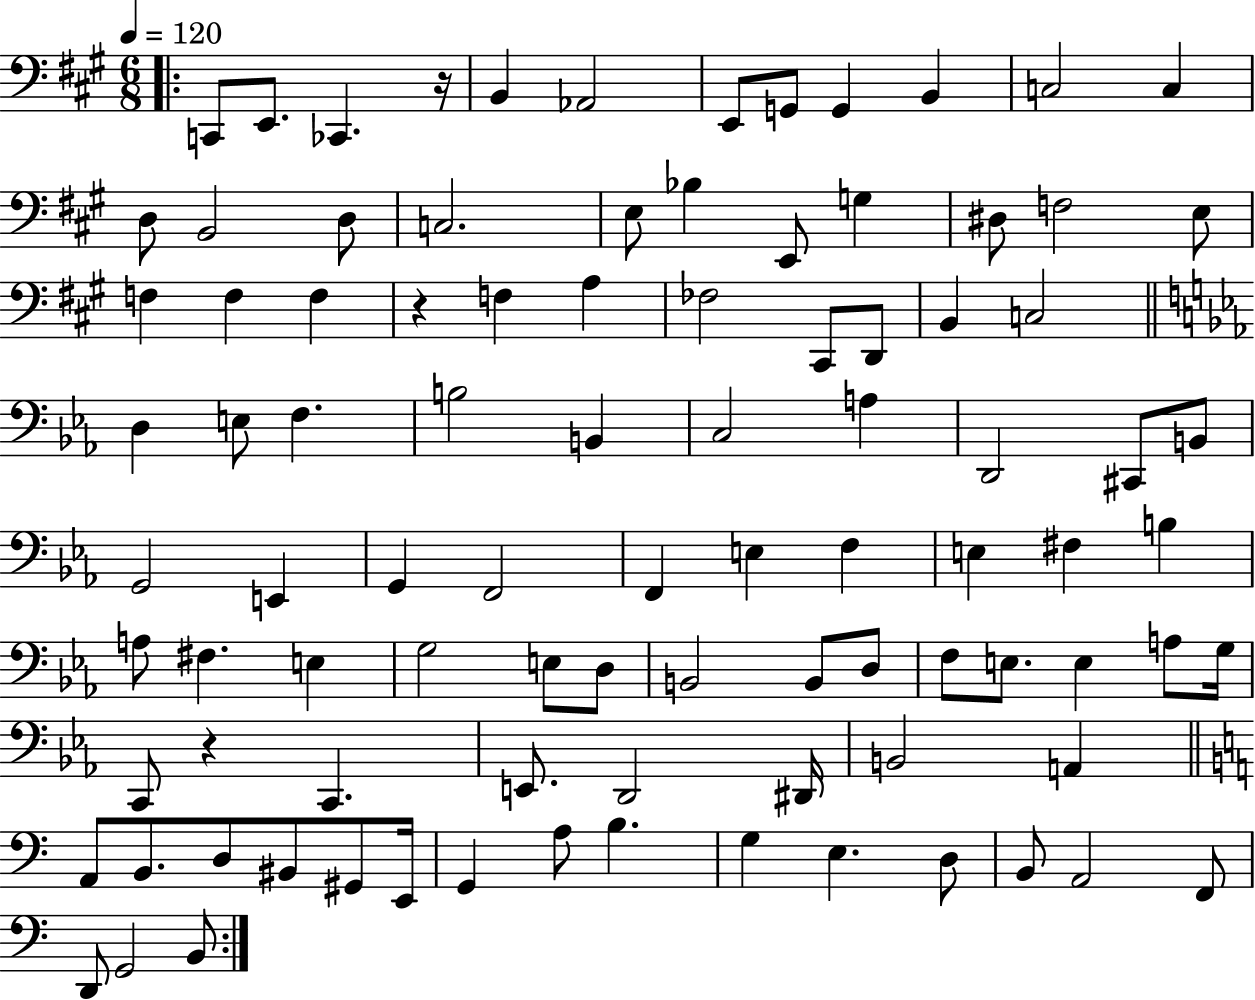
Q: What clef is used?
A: bass